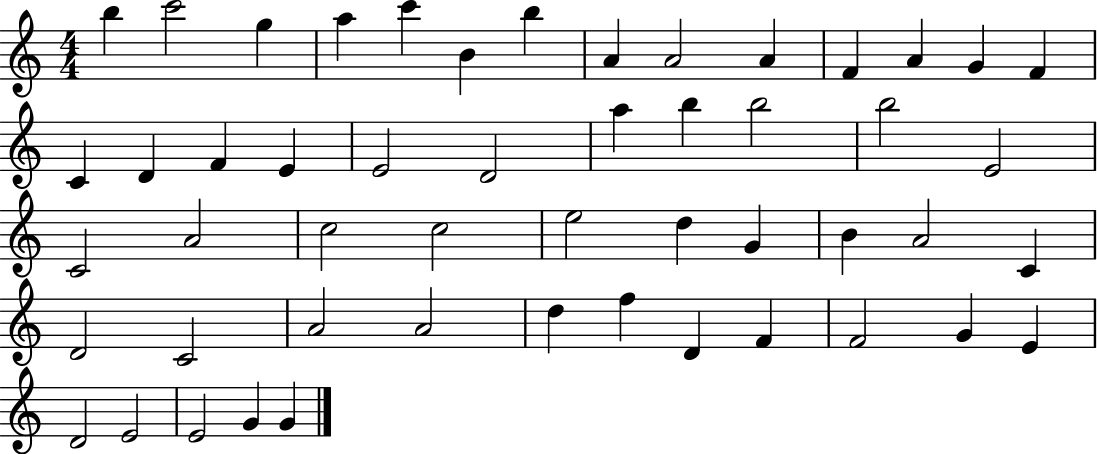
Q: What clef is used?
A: treble